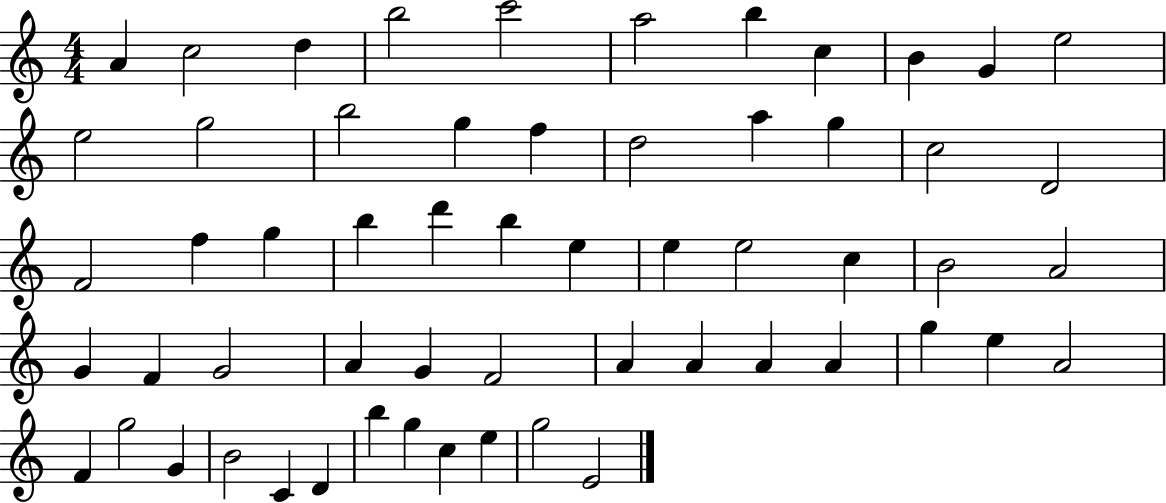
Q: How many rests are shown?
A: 0